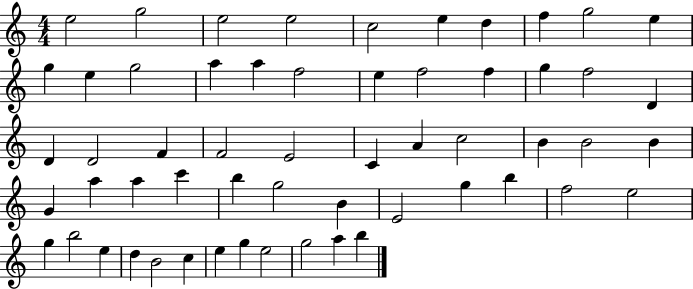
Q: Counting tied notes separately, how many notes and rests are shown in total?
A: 57